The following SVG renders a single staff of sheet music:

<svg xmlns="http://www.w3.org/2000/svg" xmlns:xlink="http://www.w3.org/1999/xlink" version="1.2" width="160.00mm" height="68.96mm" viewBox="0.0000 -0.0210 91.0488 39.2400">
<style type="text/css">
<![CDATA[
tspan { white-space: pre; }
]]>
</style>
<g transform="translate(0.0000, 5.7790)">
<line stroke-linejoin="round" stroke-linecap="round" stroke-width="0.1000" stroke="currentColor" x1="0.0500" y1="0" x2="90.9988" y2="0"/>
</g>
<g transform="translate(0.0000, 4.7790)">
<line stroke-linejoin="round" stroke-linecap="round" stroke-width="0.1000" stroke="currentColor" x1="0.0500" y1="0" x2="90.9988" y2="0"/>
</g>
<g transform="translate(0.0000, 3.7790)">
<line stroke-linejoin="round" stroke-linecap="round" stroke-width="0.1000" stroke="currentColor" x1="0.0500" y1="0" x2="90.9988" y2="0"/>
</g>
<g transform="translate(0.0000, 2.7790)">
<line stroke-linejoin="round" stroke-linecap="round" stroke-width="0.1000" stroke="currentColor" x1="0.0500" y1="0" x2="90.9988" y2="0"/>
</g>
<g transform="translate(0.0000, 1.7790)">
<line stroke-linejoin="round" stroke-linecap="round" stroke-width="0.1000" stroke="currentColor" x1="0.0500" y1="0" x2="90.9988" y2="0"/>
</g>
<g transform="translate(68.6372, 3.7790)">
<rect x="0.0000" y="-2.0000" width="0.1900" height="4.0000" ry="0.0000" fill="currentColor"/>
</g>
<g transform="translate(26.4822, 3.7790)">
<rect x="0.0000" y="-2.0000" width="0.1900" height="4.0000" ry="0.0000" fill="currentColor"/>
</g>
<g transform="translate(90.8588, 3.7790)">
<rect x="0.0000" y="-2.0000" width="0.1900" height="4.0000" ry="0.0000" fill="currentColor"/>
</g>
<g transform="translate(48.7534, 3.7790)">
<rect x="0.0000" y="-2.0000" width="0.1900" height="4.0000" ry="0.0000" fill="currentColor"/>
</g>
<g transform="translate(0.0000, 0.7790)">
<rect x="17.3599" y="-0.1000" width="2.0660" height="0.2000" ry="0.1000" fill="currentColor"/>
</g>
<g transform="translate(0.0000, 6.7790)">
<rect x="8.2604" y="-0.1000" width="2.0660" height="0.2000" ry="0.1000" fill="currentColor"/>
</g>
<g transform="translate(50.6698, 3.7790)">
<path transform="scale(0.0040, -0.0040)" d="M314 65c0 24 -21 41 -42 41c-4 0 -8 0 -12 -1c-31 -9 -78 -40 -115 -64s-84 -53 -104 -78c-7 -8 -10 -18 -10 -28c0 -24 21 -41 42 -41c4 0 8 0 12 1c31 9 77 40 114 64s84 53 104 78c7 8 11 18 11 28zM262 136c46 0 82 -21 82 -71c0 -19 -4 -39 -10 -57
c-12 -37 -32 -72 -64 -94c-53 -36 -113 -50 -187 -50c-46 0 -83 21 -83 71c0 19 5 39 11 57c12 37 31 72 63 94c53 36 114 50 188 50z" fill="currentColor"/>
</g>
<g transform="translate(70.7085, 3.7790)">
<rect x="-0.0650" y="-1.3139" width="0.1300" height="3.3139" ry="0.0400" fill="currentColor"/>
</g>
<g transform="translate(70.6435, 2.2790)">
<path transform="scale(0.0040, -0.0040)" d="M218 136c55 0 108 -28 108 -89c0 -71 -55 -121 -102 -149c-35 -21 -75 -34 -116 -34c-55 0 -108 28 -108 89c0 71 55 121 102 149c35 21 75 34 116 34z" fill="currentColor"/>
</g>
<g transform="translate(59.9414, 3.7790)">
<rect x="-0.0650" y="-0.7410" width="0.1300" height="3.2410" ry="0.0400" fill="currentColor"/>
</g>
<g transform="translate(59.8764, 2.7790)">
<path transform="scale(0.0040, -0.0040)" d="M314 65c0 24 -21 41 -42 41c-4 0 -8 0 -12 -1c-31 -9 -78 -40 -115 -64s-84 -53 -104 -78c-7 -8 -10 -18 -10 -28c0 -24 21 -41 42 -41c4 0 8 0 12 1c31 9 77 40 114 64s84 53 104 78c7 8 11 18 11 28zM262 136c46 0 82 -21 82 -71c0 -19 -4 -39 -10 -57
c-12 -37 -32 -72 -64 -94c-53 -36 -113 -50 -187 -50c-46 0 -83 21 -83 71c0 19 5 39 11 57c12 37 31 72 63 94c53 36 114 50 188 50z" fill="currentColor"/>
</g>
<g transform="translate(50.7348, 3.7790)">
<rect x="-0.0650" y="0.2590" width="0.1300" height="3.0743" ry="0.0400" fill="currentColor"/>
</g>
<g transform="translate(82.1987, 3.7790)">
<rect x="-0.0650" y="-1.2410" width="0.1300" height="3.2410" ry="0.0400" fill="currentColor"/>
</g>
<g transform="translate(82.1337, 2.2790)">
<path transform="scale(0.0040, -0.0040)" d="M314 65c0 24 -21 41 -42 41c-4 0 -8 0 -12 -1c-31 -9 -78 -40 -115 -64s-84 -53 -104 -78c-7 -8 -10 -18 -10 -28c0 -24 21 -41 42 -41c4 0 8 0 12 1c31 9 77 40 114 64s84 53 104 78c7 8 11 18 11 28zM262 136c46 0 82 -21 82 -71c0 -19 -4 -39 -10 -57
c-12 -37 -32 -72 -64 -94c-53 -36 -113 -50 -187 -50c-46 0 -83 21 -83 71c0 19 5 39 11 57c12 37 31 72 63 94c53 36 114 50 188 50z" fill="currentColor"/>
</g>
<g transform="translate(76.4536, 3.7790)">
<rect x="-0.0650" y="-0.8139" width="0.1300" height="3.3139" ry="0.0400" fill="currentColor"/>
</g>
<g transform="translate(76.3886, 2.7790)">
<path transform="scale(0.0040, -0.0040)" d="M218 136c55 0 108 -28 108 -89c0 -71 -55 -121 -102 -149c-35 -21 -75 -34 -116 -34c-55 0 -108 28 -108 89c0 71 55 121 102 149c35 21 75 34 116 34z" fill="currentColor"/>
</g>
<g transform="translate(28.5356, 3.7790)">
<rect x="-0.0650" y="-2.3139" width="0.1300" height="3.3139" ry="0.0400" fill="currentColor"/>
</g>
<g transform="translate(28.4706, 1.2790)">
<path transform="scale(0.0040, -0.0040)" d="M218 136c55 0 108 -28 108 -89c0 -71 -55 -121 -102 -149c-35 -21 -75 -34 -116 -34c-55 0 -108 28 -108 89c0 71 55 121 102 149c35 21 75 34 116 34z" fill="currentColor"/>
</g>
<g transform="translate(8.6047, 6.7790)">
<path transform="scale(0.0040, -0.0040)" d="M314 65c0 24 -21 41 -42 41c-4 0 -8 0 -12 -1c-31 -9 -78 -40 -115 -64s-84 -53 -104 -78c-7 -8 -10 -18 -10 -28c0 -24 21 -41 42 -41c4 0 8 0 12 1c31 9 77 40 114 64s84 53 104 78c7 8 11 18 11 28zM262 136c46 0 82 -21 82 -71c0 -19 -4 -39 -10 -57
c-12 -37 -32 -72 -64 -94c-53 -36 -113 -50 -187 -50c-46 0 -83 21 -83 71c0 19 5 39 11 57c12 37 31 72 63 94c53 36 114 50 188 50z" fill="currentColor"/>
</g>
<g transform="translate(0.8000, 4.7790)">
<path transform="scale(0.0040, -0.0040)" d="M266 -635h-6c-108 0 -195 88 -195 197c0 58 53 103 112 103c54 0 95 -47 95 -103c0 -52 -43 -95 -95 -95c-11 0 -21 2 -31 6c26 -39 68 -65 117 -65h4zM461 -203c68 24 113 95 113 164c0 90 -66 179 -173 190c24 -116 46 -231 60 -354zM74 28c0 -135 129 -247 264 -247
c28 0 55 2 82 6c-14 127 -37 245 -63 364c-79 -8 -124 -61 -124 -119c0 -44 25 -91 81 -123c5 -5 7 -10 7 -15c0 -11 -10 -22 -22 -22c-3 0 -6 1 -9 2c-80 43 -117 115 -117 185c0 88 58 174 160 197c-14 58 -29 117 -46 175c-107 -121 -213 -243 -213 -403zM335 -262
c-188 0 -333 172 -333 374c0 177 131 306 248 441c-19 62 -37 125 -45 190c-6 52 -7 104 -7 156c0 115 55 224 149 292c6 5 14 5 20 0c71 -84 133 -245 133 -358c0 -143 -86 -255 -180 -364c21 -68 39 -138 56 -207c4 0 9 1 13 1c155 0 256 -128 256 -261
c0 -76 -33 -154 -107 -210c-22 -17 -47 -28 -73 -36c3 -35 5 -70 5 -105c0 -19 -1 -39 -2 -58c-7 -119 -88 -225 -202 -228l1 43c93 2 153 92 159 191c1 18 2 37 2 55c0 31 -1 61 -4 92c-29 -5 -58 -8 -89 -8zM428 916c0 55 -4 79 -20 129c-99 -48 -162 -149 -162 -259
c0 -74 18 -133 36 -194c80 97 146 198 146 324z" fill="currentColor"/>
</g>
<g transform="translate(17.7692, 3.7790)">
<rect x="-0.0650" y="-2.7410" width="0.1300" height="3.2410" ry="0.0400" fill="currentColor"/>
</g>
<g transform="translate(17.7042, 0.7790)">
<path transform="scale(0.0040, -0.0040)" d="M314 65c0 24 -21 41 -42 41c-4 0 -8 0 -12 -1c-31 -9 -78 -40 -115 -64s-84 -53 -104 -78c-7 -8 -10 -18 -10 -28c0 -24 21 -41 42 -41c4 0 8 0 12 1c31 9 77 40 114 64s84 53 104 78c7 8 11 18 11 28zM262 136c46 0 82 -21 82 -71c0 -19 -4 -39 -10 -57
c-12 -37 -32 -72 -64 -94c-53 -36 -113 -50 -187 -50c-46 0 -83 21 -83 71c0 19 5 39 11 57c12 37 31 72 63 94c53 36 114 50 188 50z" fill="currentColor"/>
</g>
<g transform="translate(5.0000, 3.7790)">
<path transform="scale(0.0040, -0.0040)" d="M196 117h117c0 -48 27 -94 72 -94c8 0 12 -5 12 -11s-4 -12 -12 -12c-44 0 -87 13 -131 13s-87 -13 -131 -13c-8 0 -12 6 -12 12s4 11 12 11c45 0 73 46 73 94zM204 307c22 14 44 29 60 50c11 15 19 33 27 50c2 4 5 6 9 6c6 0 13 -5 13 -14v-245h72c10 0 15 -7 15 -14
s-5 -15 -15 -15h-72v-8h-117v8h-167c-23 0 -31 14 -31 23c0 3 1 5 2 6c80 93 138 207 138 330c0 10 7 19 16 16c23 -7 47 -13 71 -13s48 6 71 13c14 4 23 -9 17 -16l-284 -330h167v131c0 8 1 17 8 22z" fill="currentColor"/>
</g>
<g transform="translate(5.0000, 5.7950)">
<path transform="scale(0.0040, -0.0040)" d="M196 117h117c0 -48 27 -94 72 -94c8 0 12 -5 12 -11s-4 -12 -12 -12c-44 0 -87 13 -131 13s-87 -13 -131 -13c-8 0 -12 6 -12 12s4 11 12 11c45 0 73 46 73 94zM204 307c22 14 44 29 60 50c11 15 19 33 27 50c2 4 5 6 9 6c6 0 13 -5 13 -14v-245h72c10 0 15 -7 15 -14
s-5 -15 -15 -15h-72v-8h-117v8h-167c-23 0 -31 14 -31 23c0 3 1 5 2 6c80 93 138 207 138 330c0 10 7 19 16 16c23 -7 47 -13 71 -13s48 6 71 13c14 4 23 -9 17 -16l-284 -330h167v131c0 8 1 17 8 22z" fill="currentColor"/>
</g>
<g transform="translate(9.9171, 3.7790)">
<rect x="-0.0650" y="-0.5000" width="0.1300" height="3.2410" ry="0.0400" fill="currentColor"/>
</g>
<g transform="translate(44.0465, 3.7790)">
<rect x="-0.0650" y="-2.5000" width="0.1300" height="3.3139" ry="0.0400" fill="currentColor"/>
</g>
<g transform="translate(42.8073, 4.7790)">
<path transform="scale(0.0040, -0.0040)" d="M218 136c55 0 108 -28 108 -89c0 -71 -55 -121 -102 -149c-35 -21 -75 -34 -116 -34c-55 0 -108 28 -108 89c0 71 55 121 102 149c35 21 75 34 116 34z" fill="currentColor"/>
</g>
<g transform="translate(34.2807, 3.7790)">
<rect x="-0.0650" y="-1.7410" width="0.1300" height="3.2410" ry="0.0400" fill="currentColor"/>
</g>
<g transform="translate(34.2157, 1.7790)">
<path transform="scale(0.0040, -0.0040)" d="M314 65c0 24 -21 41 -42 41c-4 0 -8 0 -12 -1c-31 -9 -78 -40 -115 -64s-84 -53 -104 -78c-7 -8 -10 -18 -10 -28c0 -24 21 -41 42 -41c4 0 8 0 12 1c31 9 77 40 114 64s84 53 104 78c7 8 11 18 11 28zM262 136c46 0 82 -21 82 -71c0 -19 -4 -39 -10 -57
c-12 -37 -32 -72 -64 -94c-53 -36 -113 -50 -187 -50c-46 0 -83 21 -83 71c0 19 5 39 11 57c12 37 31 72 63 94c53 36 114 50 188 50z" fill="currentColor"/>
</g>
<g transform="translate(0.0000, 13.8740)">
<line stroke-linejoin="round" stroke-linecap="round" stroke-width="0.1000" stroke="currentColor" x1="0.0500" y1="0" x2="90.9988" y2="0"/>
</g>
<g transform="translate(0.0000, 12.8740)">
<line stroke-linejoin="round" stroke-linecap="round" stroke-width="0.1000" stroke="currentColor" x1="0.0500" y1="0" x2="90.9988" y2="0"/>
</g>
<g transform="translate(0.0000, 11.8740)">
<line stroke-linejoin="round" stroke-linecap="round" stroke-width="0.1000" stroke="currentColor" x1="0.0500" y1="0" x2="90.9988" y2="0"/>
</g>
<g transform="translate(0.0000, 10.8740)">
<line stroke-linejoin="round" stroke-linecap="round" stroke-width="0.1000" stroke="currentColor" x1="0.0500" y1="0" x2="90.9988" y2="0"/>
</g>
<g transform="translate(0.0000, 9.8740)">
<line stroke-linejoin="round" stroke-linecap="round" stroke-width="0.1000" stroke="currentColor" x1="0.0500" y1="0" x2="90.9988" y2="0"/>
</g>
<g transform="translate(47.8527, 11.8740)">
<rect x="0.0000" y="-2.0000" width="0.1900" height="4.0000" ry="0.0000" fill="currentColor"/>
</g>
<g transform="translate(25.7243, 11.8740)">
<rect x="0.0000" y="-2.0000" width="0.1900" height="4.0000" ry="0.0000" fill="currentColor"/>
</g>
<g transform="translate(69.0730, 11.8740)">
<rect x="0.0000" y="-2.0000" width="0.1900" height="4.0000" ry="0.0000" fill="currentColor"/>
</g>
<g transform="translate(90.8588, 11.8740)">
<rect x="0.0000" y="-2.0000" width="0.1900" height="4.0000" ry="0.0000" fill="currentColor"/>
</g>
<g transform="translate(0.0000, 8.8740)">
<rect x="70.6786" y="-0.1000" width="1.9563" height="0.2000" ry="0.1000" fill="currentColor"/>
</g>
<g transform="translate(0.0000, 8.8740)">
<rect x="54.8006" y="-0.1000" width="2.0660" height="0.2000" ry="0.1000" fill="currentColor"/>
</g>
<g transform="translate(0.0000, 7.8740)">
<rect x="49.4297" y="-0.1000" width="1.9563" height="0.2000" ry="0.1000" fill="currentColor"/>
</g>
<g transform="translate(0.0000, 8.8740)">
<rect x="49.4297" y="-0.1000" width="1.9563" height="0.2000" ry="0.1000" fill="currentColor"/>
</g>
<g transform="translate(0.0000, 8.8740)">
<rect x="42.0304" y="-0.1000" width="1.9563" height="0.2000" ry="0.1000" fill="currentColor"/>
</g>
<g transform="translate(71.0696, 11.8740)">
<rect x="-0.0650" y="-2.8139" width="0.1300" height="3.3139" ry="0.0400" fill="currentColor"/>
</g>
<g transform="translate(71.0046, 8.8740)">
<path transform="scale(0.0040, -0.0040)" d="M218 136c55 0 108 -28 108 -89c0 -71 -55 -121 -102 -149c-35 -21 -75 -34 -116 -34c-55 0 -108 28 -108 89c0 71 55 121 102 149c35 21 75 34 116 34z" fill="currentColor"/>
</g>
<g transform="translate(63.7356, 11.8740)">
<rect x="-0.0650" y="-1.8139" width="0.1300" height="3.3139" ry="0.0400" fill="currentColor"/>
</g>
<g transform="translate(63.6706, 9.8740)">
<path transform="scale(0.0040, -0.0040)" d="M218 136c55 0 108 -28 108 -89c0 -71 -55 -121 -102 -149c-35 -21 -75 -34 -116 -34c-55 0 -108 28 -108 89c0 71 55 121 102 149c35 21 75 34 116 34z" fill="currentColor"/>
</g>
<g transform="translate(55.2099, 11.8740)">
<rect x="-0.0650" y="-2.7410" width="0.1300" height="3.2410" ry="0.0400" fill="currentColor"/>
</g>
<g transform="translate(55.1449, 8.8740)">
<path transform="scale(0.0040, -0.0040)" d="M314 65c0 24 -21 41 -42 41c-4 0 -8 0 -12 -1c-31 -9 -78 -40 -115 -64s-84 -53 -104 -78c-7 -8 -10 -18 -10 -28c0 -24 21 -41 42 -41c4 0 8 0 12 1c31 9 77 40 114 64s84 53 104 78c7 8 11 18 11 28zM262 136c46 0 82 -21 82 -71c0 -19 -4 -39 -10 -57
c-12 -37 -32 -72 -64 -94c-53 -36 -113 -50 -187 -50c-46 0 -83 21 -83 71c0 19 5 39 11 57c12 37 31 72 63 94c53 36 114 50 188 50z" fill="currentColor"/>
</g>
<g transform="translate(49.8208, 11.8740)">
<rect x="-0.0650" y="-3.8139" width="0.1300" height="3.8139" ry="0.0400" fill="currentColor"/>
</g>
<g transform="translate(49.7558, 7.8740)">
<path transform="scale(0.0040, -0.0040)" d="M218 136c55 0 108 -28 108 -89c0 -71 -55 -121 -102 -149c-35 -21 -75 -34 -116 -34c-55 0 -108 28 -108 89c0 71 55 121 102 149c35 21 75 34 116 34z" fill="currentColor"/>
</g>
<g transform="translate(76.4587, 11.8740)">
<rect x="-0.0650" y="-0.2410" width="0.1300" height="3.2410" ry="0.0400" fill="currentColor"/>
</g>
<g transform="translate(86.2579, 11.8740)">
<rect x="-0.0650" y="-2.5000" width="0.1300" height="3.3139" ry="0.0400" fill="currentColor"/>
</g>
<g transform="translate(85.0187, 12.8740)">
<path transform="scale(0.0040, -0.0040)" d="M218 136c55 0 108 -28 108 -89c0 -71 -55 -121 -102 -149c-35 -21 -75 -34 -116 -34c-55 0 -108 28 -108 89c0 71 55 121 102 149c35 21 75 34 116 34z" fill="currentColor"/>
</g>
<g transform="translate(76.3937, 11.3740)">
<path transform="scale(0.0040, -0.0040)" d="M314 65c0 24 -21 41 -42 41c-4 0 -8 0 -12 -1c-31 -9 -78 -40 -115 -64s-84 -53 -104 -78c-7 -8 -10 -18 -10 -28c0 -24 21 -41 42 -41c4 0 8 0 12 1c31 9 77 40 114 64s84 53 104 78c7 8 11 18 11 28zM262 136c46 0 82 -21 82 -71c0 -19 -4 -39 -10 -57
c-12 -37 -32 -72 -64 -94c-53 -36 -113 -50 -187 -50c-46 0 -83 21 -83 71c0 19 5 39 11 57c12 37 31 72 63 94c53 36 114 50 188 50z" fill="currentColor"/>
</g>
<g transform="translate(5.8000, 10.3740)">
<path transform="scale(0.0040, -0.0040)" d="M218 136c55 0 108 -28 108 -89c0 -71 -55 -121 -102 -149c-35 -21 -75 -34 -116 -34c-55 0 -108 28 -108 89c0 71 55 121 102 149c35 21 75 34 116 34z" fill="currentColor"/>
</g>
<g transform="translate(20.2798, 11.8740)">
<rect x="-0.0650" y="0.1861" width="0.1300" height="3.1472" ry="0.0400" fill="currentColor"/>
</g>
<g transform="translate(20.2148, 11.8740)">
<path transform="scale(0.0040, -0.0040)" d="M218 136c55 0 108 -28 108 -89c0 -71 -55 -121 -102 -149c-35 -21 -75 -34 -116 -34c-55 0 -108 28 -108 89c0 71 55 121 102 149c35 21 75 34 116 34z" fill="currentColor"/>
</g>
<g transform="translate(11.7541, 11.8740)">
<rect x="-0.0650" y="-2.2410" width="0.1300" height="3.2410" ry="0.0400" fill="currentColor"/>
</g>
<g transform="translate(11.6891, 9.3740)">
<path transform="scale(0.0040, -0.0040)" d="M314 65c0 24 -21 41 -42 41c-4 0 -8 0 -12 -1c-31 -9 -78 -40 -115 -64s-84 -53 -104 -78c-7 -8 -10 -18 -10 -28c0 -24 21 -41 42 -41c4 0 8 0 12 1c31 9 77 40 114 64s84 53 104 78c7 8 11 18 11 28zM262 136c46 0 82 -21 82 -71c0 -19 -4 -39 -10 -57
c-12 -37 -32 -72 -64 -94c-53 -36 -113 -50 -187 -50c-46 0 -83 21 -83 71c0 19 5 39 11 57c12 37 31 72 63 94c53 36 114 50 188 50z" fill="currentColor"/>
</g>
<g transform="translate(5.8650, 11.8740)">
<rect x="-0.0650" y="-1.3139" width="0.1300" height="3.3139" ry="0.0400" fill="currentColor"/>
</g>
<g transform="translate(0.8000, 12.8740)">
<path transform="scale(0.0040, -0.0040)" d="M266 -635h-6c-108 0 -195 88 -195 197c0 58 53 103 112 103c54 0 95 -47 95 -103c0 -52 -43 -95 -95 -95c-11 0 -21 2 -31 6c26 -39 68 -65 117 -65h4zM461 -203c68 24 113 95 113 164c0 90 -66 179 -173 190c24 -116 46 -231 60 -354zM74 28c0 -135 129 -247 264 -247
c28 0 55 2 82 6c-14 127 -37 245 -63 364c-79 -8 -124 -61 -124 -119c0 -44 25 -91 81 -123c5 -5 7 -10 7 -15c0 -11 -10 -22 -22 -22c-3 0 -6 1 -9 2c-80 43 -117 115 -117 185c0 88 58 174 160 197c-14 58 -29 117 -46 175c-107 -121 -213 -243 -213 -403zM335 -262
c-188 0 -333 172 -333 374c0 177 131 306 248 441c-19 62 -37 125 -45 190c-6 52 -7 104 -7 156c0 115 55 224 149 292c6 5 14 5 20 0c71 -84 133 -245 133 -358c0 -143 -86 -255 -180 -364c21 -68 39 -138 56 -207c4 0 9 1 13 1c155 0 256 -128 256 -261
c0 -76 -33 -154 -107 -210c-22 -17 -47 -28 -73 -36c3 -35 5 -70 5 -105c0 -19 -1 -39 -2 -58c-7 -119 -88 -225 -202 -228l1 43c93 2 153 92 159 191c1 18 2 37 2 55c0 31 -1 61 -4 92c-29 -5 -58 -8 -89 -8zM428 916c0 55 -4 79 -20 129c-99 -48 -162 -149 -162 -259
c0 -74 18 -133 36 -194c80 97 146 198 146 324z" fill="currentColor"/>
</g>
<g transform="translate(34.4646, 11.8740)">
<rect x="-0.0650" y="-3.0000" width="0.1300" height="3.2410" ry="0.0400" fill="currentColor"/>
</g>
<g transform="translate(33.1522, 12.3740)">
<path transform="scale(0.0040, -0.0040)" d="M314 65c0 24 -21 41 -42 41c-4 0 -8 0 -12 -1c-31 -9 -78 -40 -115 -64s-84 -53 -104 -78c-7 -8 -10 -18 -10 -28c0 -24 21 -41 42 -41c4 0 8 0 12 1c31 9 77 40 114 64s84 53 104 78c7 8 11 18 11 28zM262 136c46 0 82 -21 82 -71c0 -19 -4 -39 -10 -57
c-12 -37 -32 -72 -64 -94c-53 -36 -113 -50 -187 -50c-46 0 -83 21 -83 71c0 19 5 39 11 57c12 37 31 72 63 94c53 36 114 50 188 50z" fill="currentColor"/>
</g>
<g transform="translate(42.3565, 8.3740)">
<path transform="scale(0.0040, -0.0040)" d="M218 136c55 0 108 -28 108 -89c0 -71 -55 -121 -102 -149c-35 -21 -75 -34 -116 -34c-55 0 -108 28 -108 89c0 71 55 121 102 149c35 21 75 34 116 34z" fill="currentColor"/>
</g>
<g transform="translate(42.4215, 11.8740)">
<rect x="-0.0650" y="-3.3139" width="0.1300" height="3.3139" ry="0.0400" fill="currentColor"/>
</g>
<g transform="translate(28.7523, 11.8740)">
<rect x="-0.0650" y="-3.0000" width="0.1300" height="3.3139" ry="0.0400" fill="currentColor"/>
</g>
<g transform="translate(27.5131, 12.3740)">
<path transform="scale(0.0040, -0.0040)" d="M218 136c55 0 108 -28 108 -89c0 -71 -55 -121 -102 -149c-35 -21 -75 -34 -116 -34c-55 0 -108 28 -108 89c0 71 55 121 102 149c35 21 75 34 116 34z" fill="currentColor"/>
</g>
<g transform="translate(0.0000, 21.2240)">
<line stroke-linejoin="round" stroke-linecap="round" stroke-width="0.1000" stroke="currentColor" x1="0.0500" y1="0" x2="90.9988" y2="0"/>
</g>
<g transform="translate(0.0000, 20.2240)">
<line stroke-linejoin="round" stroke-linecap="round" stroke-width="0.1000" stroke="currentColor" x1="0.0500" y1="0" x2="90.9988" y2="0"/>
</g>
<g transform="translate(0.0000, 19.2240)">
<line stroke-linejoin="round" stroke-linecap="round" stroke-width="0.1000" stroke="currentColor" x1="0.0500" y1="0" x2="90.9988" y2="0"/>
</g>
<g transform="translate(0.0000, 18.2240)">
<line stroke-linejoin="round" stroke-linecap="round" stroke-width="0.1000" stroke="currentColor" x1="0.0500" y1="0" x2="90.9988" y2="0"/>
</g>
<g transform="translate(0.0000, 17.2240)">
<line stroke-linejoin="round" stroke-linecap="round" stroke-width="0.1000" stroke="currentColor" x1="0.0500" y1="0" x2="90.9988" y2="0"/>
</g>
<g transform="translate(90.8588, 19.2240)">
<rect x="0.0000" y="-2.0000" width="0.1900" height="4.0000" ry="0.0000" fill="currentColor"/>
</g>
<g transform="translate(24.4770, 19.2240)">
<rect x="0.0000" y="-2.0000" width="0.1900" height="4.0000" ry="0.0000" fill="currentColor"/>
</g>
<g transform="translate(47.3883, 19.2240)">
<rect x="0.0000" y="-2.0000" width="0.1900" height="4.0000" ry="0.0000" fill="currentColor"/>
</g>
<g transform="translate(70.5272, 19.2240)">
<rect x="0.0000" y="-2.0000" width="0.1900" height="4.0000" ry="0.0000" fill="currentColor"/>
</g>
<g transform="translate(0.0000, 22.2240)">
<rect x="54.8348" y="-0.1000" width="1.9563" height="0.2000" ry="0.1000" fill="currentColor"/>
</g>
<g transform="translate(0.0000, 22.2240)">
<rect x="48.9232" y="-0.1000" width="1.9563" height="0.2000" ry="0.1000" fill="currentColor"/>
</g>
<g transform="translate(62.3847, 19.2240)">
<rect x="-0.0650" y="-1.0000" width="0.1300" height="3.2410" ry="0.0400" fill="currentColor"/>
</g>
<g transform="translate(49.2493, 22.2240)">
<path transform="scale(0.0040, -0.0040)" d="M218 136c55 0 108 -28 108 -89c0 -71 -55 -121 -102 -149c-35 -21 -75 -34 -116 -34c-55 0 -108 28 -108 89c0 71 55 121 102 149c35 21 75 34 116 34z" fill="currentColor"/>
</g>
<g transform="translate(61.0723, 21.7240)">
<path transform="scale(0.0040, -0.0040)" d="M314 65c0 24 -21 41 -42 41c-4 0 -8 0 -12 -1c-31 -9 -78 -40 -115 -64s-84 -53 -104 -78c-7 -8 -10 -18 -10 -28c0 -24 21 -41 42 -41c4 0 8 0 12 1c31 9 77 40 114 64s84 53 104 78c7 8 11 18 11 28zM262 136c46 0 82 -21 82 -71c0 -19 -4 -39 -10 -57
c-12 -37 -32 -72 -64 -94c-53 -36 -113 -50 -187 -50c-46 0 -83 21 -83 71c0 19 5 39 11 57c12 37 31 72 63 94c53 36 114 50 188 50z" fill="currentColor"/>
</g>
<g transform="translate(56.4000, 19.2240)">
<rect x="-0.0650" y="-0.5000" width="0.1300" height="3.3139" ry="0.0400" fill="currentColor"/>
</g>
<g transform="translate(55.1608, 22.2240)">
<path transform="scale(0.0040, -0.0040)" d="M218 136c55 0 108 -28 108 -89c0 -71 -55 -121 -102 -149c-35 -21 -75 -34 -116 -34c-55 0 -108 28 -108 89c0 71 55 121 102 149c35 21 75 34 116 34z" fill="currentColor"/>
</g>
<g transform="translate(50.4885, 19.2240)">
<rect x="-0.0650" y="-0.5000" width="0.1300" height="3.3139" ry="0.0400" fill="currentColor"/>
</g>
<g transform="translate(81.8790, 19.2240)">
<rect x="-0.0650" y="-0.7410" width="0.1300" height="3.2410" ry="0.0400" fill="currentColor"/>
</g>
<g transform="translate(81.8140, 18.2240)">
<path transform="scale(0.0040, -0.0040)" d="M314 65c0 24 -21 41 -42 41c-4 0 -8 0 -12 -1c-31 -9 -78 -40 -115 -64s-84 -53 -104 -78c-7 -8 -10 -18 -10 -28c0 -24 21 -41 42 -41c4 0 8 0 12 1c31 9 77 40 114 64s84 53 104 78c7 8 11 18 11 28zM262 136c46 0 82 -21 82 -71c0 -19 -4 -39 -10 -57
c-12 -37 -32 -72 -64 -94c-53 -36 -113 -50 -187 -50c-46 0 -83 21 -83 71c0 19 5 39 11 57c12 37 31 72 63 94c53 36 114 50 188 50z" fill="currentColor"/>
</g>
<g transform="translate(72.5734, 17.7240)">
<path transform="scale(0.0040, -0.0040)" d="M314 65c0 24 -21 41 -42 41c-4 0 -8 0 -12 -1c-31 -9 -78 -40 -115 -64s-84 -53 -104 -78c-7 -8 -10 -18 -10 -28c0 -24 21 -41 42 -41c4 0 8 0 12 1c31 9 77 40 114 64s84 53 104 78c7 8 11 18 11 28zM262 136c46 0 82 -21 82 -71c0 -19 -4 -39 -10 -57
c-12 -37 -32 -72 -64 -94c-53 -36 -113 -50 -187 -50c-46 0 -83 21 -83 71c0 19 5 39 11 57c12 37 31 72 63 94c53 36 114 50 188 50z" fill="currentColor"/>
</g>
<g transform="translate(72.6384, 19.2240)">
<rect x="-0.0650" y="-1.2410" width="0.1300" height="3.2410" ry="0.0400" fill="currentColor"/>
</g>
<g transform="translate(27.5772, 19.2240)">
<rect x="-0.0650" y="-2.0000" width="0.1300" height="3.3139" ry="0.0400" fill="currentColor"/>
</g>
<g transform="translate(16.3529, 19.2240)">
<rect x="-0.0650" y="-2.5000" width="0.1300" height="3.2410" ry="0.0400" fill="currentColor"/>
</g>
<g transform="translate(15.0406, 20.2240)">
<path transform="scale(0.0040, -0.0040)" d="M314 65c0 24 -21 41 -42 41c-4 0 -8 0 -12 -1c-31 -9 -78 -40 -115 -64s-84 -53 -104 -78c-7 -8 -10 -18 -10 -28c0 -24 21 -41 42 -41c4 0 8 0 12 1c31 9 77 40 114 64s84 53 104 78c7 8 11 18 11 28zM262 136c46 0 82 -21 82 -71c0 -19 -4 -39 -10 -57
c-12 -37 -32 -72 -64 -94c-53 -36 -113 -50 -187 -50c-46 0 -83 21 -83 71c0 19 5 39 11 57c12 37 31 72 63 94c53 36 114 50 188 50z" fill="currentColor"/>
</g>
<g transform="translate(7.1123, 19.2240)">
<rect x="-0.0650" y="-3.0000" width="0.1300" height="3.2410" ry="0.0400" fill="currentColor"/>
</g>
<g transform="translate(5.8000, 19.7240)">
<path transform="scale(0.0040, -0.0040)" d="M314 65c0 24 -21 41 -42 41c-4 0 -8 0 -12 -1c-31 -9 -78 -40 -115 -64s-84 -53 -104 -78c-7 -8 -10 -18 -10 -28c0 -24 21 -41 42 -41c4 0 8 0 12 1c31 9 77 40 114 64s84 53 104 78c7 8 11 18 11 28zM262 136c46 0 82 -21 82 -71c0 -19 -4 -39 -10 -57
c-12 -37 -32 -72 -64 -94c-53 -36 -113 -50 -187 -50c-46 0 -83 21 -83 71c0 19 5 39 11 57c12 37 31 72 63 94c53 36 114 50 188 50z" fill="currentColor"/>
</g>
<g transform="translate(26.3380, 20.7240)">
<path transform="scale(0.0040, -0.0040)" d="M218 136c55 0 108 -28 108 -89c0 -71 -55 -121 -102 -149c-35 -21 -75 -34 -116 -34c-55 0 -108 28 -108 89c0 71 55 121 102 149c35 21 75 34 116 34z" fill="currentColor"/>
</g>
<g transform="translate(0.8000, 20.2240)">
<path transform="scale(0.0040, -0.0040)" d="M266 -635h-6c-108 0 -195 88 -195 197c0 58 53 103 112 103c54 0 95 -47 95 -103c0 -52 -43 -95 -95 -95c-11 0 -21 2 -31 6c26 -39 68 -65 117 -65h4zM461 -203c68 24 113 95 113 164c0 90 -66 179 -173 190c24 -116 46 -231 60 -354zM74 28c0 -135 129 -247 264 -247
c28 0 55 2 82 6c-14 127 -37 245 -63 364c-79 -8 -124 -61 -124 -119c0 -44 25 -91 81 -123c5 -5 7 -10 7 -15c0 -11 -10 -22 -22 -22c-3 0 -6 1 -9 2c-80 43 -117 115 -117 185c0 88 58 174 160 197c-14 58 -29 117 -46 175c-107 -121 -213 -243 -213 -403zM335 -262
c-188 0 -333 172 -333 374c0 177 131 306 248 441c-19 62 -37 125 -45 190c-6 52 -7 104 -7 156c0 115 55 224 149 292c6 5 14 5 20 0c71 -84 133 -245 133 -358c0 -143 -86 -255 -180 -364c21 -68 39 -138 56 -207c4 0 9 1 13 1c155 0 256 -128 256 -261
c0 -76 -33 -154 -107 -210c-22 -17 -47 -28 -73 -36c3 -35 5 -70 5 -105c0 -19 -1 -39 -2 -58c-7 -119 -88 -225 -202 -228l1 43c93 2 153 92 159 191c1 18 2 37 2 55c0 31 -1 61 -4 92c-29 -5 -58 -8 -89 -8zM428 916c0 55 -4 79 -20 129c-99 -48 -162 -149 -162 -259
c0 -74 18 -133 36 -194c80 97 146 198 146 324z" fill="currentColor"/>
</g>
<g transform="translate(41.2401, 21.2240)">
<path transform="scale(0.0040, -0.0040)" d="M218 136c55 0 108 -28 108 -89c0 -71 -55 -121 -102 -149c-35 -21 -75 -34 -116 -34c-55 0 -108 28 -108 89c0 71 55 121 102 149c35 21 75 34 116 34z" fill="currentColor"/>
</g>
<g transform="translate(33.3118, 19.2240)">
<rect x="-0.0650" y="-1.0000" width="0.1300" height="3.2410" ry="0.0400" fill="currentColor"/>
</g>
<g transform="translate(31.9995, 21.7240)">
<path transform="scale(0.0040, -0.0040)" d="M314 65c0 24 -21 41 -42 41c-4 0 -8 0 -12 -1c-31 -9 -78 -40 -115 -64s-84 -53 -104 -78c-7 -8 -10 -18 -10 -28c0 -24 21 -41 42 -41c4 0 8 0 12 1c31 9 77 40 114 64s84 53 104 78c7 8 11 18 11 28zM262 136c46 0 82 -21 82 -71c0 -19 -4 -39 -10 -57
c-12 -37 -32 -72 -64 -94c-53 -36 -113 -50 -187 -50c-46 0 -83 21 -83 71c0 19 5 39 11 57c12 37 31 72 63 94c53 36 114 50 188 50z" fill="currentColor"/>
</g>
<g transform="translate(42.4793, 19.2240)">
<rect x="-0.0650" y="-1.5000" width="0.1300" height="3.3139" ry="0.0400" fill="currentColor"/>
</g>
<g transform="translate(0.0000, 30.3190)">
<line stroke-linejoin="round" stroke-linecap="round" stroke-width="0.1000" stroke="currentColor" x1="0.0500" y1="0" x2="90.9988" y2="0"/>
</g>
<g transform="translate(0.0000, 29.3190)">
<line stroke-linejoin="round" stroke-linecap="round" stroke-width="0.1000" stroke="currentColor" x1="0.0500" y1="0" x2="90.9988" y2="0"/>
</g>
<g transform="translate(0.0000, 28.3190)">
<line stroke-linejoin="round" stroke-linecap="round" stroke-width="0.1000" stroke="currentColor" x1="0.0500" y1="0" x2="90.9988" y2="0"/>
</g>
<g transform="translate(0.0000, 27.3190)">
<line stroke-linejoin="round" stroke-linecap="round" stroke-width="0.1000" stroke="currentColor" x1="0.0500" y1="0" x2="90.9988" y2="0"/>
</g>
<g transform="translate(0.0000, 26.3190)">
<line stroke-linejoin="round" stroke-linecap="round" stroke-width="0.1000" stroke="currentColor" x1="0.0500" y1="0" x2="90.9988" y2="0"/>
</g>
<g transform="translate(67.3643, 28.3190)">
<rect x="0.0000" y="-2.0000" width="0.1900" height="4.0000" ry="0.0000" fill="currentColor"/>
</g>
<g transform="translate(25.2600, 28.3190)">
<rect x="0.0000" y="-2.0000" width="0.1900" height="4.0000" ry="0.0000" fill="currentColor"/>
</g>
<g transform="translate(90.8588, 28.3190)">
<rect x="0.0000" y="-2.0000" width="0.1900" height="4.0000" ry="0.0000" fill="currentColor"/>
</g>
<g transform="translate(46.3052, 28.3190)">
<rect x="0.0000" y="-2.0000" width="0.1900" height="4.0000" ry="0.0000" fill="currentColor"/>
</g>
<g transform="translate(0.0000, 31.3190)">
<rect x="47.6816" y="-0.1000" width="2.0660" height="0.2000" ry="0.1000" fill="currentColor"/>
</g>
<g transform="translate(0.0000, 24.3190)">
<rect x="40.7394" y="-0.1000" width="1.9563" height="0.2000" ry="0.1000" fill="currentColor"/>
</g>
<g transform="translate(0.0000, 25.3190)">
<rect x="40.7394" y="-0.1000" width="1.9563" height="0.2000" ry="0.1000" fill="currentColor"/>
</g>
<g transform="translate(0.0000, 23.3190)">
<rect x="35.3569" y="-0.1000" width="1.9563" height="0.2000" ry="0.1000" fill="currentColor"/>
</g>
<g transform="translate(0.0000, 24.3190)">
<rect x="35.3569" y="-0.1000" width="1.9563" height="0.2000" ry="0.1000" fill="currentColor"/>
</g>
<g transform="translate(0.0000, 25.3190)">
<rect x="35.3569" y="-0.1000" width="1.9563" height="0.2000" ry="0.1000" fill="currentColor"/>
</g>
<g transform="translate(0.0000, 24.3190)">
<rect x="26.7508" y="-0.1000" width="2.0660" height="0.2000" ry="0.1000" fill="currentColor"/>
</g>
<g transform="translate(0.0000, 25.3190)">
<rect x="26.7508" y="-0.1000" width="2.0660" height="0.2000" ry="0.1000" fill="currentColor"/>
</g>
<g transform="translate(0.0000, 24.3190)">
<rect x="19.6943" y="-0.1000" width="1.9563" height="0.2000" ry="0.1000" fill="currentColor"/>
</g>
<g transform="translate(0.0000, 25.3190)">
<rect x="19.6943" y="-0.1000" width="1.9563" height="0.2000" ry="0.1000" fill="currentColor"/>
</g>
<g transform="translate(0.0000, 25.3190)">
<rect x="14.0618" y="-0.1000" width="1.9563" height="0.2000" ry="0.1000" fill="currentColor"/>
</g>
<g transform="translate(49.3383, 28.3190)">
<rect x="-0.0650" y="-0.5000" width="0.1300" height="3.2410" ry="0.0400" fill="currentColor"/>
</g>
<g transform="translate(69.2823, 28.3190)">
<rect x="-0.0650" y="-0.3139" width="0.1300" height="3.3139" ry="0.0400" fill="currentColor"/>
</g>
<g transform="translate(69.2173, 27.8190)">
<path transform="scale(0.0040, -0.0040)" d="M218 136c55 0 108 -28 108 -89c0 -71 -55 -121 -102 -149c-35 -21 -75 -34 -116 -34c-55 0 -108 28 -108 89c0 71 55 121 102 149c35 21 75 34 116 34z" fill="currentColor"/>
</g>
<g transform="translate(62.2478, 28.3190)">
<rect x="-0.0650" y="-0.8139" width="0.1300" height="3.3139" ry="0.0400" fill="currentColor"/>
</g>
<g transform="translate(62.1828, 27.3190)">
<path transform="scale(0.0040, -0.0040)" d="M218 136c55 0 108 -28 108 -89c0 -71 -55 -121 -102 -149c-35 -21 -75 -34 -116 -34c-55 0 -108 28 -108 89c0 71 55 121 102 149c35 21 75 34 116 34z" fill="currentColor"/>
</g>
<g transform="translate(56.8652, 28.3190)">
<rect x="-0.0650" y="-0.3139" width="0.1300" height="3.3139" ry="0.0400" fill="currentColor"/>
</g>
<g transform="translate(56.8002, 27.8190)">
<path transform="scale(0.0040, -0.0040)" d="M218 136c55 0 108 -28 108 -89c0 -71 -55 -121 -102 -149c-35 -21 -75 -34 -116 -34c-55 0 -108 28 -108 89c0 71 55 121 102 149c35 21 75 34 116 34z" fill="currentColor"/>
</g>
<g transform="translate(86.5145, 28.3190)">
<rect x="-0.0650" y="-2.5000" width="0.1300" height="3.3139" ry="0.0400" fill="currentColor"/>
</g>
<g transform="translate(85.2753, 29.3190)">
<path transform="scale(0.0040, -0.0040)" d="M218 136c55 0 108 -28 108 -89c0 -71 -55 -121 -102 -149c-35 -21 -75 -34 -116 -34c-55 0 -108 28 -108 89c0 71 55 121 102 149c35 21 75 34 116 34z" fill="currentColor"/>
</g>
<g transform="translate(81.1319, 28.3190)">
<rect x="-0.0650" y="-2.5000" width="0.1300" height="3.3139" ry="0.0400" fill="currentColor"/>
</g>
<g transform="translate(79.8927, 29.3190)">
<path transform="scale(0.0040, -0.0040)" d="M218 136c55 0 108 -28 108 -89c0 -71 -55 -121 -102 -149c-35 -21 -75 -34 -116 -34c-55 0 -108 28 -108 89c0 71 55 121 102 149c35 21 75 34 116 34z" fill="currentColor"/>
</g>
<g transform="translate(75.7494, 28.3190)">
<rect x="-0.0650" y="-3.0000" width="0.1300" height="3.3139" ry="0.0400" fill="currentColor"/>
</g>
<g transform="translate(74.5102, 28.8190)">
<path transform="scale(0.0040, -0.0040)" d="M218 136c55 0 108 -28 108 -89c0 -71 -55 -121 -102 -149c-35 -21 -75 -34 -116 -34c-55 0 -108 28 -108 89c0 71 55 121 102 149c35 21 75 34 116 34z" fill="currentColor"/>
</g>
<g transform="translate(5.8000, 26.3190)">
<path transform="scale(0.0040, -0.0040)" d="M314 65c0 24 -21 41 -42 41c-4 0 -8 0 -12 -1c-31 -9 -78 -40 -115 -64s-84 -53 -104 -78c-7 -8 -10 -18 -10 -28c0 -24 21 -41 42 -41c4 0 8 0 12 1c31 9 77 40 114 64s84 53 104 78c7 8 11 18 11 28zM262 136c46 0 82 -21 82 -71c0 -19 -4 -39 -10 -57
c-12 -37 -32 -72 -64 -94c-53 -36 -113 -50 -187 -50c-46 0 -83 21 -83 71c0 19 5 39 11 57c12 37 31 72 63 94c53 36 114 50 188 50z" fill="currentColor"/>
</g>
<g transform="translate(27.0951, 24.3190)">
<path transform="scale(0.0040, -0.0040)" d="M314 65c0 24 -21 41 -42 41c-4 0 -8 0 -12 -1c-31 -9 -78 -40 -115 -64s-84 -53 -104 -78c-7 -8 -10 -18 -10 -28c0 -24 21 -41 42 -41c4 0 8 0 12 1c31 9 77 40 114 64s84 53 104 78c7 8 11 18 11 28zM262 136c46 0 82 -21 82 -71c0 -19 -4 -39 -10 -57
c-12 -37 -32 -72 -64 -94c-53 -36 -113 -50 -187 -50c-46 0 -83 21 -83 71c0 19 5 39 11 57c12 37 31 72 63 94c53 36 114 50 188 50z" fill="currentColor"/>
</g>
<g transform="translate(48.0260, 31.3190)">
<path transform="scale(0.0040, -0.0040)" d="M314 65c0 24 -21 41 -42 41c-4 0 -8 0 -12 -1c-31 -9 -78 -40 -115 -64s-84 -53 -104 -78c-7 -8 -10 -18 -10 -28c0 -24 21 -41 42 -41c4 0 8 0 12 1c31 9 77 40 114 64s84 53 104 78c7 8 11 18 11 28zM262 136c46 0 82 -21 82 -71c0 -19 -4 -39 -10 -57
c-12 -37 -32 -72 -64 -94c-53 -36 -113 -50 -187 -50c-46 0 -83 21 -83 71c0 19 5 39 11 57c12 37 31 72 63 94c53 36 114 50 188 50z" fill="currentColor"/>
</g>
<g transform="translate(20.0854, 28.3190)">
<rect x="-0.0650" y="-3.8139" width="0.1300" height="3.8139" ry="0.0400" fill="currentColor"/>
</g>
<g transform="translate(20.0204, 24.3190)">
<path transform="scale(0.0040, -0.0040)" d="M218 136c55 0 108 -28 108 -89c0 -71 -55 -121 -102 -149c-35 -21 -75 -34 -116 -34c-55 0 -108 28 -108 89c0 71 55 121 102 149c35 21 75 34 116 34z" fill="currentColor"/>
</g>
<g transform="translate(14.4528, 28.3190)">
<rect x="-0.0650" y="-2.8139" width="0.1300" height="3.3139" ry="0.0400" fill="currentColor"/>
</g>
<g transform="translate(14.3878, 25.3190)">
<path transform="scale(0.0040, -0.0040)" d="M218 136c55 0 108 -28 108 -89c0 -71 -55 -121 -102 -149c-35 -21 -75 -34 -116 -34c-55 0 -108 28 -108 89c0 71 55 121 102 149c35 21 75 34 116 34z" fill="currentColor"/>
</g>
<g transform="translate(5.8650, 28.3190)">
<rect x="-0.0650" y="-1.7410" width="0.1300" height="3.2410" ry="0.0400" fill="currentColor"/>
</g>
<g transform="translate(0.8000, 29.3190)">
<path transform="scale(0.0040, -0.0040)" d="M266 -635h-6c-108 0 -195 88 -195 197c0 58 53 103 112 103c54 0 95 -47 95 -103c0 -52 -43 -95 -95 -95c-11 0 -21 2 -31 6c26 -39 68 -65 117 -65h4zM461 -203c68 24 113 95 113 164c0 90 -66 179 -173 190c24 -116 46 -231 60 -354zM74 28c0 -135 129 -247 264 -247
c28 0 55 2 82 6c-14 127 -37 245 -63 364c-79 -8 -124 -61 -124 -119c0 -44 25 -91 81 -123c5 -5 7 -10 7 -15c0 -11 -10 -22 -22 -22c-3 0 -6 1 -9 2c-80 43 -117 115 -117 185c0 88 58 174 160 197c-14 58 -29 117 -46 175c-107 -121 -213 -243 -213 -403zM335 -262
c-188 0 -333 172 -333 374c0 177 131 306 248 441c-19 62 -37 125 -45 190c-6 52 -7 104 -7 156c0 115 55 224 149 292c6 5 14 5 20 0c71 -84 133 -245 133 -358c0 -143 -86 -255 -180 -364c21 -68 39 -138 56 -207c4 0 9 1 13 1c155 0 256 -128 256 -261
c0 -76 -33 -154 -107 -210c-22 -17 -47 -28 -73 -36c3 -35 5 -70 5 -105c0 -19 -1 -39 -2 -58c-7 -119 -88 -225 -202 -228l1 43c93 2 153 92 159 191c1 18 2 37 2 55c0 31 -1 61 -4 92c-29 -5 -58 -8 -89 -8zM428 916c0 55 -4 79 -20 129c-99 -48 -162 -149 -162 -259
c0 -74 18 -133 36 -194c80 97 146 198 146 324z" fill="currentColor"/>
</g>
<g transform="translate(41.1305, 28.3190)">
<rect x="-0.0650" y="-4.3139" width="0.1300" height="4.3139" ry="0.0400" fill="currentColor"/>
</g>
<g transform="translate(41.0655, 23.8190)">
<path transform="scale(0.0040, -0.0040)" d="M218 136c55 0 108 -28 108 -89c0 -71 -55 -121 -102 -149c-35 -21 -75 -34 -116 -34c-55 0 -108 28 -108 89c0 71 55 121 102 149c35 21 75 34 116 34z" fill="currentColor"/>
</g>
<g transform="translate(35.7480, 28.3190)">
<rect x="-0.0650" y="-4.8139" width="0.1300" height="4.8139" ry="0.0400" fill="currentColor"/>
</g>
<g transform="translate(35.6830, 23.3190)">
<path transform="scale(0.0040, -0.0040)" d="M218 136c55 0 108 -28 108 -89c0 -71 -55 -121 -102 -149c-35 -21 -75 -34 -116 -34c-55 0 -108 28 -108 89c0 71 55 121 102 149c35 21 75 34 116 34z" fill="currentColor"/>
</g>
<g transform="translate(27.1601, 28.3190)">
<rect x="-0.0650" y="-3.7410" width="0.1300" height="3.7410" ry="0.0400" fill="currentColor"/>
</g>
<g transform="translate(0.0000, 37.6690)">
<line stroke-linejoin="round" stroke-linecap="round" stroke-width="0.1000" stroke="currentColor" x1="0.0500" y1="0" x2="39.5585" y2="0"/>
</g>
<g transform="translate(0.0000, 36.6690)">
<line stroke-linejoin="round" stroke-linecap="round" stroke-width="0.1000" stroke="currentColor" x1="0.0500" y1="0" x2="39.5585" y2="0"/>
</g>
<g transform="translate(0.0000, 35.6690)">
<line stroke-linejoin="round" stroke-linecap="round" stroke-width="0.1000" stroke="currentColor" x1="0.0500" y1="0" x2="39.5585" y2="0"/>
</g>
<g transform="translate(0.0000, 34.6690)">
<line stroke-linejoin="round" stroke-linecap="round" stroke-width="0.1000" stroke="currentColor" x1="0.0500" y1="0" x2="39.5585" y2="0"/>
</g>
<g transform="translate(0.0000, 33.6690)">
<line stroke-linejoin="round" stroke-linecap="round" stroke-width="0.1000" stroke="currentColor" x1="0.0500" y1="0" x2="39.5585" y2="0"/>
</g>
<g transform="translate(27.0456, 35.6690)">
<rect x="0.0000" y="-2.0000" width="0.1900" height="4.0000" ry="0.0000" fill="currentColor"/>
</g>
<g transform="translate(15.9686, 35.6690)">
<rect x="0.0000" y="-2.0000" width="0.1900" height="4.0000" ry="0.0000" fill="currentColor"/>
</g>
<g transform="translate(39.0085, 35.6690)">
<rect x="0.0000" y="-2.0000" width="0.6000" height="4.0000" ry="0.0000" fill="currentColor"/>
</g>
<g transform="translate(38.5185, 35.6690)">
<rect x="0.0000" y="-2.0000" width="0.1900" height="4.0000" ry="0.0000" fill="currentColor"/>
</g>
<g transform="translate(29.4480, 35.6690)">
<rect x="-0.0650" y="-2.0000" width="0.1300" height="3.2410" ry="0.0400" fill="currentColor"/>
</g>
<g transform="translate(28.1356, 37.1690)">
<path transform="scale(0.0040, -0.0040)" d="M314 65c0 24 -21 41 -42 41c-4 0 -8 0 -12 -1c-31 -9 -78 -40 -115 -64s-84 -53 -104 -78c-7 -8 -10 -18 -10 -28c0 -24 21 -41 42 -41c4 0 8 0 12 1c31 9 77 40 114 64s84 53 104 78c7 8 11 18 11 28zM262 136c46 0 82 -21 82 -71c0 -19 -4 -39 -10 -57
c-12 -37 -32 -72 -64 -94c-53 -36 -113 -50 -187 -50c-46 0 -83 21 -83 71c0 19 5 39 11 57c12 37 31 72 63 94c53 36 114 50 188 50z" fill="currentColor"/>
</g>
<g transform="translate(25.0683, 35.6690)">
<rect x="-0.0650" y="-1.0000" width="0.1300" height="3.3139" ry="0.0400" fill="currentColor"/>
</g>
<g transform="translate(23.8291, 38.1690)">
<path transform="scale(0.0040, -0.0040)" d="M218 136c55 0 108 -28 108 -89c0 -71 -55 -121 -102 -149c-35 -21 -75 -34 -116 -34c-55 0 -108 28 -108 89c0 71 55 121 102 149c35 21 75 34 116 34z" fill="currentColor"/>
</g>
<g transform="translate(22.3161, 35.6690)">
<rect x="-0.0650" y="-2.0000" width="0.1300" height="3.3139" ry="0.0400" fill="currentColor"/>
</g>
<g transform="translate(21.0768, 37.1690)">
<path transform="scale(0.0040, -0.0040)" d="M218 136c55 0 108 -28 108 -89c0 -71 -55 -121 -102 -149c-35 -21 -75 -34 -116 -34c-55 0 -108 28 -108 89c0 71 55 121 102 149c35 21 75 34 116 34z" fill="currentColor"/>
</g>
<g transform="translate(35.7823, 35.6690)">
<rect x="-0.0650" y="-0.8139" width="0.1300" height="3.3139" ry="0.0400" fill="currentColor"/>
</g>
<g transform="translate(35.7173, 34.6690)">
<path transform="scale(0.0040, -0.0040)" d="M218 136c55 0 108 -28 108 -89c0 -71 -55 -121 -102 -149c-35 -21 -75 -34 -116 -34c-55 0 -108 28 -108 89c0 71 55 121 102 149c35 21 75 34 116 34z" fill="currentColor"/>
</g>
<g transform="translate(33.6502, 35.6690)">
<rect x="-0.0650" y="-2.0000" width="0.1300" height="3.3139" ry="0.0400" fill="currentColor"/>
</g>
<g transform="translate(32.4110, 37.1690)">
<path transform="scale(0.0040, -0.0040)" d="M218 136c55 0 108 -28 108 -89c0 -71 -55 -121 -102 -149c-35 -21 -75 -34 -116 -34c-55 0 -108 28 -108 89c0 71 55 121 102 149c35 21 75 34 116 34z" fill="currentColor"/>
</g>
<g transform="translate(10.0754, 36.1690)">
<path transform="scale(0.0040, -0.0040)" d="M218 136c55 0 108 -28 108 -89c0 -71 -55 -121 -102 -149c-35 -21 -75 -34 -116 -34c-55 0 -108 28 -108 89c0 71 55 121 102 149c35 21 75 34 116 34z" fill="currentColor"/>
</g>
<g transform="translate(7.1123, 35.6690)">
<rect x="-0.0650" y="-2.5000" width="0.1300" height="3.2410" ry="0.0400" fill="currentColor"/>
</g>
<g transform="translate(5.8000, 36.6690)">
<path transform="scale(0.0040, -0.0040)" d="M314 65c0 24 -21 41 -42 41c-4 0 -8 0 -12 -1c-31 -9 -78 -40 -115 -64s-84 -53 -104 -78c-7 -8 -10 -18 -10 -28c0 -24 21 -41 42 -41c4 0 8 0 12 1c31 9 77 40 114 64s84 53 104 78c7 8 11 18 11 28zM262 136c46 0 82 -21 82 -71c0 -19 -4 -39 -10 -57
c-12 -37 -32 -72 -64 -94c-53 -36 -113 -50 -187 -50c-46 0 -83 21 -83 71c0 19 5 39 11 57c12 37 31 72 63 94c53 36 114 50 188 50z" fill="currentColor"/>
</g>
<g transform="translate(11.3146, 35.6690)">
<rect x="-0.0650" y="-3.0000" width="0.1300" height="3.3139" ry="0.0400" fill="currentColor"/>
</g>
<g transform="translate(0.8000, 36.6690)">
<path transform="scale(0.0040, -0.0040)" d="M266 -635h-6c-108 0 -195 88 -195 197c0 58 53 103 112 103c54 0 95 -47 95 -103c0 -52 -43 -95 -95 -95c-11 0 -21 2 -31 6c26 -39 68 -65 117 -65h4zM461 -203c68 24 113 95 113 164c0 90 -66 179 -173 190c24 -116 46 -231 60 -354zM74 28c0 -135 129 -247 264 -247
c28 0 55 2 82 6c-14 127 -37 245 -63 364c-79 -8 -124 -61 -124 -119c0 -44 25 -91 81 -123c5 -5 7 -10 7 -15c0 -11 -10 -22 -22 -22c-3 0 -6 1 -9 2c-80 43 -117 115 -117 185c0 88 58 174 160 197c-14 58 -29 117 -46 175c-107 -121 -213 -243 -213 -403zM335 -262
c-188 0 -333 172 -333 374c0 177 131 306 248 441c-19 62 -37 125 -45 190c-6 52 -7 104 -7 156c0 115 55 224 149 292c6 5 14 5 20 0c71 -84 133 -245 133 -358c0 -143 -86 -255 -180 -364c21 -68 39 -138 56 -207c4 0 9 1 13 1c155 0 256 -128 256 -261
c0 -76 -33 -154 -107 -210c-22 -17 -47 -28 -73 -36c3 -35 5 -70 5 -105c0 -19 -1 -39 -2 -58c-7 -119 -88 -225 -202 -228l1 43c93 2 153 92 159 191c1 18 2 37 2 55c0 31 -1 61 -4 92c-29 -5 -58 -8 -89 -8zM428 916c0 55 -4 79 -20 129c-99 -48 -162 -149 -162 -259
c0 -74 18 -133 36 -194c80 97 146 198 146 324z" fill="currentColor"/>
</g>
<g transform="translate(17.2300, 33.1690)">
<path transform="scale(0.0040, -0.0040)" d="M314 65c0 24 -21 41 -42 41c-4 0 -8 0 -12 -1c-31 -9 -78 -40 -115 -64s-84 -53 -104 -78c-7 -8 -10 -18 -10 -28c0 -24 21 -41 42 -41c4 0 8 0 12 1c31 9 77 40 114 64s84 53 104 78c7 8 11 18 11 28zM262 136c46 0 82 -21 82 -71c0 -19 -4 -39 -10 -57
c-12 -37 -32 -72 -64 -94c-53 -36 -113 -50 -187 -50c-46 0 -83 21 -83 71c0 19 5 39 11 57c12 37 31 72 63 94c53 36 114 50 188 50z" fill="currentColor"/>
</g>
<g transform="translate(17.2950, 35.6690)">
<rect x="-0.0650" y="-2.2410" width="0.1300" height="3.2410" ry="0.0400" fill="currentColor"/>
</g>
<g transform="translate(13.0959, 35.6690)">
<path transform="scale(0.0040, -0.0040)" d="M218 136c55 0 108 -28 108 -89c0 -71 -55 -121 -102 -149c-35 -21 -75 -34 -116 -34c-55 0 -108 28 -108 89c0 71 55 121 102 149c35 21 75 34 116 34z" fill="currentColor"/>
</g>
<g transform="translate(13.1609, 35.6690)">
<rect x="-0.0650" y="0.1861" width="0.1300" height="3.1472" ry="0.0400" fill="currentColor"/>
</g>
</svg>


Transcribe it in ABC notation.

X:1
T:
M:4/4
L:1/8
K:C
C4 a4 | g2 f4 G2 | B4 d4 | e2 d2 e4 |
e2 g4 B2 | A2 A4 b2 | c'2 a4 f2 | a2 c4 G2 |
A4 G4 | F2 D4 E2 | C2 C2 D4 | e4 d4 |
f4 a2 c'2 | c'4 e'2 d'2 | C4 c2 d2 | c2 A2 G2 G2 |
G4 A2 B2 | g4 F2 D2 | F4 F2 d2 |]